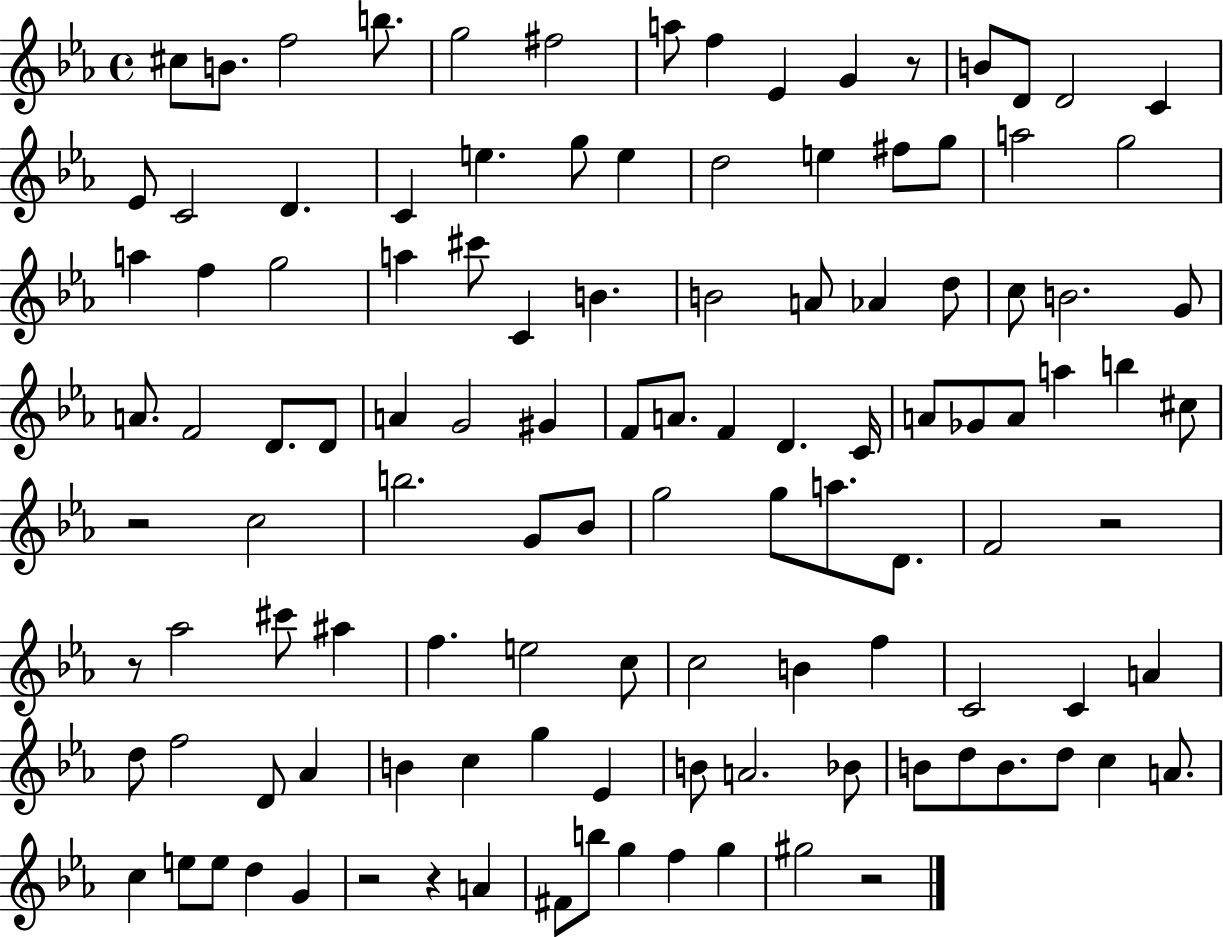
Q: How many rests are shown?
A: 7